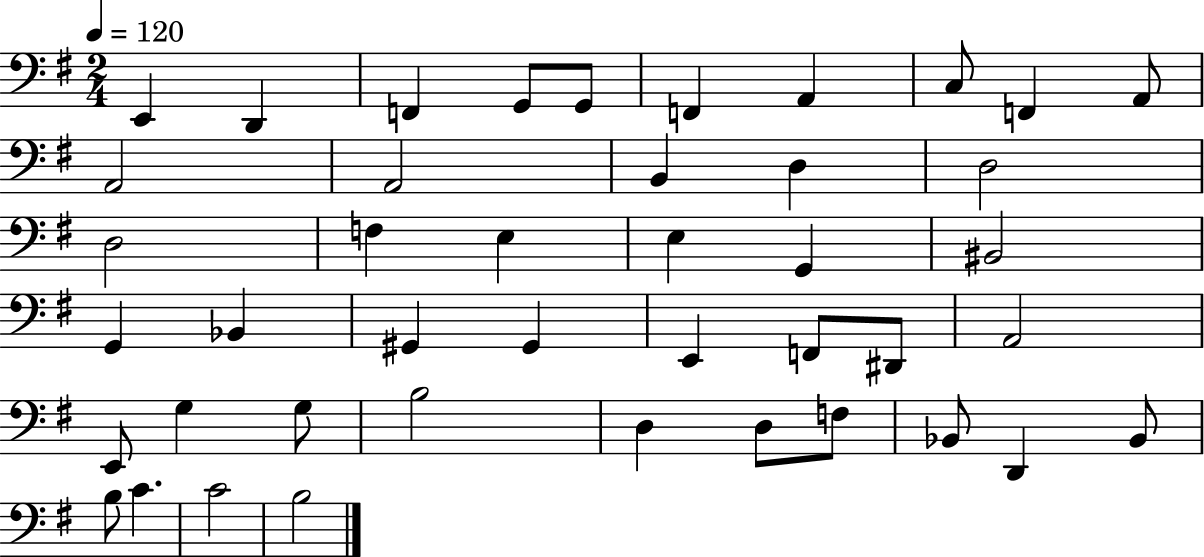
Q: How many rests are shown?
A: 0